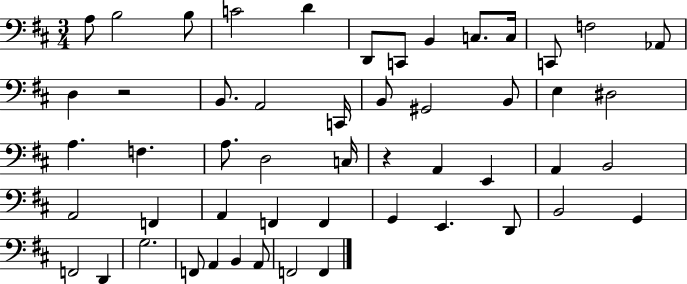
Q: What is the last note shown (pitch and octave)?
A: F2